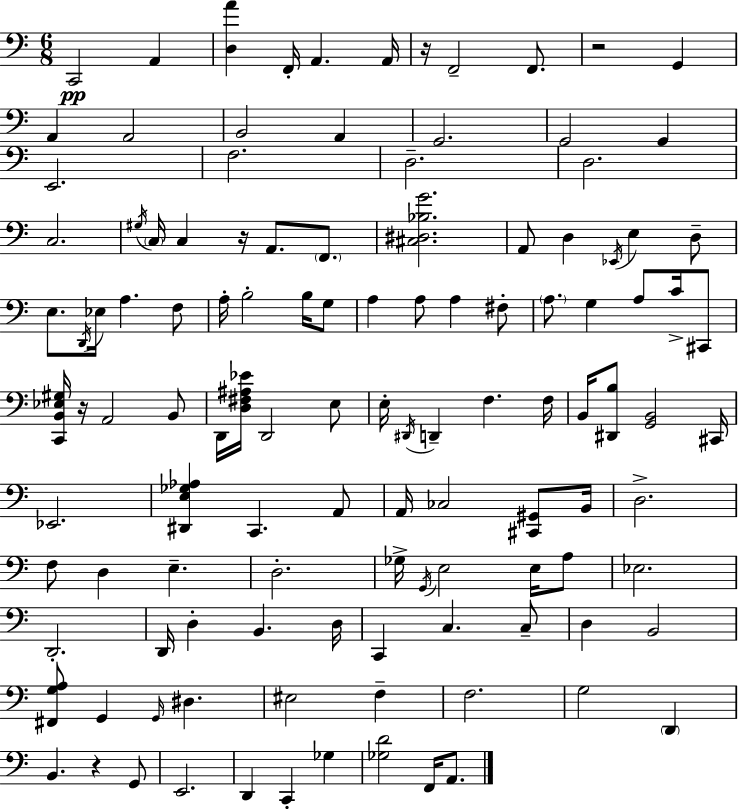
{
  \clef bass
  \numericTimeSignature
  \time 6/8
  \key c \major
  c,2\pp a,4 | <d a'>4 f,16-. a,4. a,16 | r16 f,2-- f,8. | r2 g,4 | \break a,4 a,2 | b,2 a,4 | g,2. | g,2 g,4 | \break e,2. | f2. | d2.-- | d2. | \break c2. | \acciaccatura { gis16 } \parenthesize c16 c4 r16 a,8. \parenthesize f,8. | <cis dis bes g'>2. | a,8 d4 \acciaccatura { ees,16 } e4 d8-- | \break e8. \acciaccatura { d,16 } ees16 a4. f8 | a16-. b2-. b16 g8 | a4 a8 a4 fis8-. | \parenthesize a8. g4 a8 c'16-> cis,8 | \break <c, b, ees gis>16 r16 a,2 b,8 | d,16 <d fis ais ees'>16 d,2 e8 | e16-. \acciaccatura { dis,16 } d,4-- f4. f16 | b,16 <dis, b>8 <g, b,>2 cis,16 | \break ees,2. | <dis, e ges aes>4 c,4. a,8 | a,16 ces2 <cis, gis,>8 b,16 | d2.-> | \break f8 d4 e4.-- | d2.-. | ges16-> \acciaccatura { g,16 } e2 e16 a8 | ees2. | \break d,2.-. | d,16 d4-. b,4. d16 | c,4 c4. c8-- | d4 b,2 | \break <fis, g a>8 g,4 \grace { g,16 } dis4. | eis2 f4-- | f2. | g2 \parenthesize d,4 | \break b,4. r4 g,8 | e,2. | d,4 c,4-. ges4 | <ges d'>2 f,16 a,8. | \break \bar "|."
}